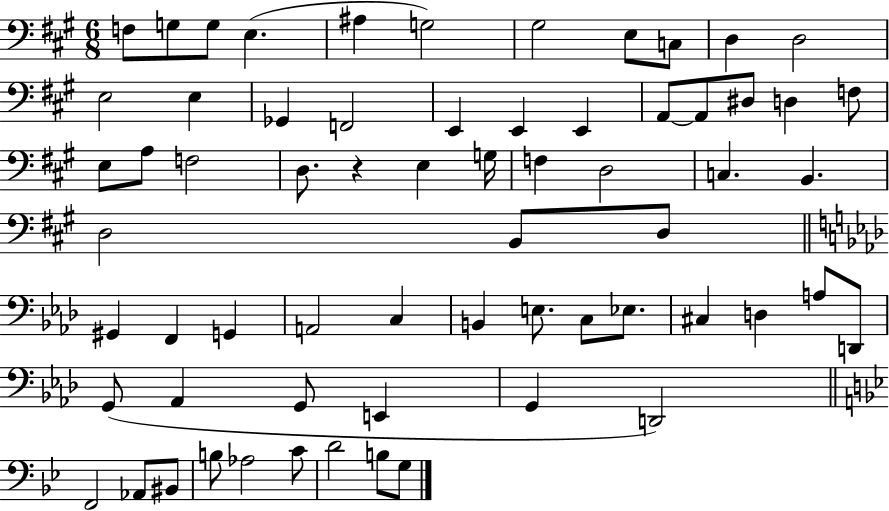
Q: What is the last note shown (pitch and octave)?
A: G3